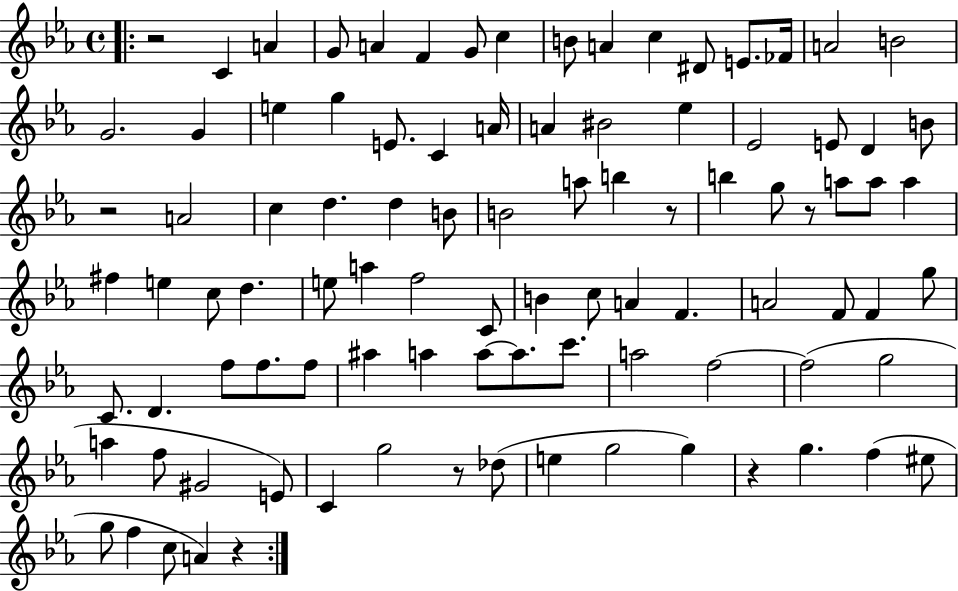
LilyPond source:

{
  \clef treble
  \time 4/4
  \defaultTimeSignature
  \key ees \major
  \repeat volta 2 { \bar ".|:" r2 c'4 a'4 | g'8 a'4 f'4 g'8 c''4 | b'8 a'4 c''4 dis'8 e'8. fes'16 | a'2 b'2 | \break g'2. g'4 | e''4 g''4 e'8. c'4 a'16 | a'4 bis'2 ees''4 | ees'2 e'8 d'4 b'8 | \break r2 a'2 | c''4 d''4. d''4 b'8 | b'2 a''8 b''4 r8 | b''4 g''8 r8 a''8 a''8 a''4 | \break fis''4 e''4 c''8 d''4. | e''8 a''4 f''2 c'8 | b'4 c''8 a'4 f'4. | a'2 f'8 f'4 g''8 | \break c'8. d'4. f''8 f''8. f''8 | ais''4 a''4 a''8~ a''8. c'''8. | a''2 f''2~ | f''2( g''2 | \break a''4 f''8 gis'2 e'8) | c'4 g''2 r8 des''8( | e''4 g''2 g''4) | r4 g''4. f''4( eis''8 | \break g''8 f''4 c''8 a'4) r4 | }
}